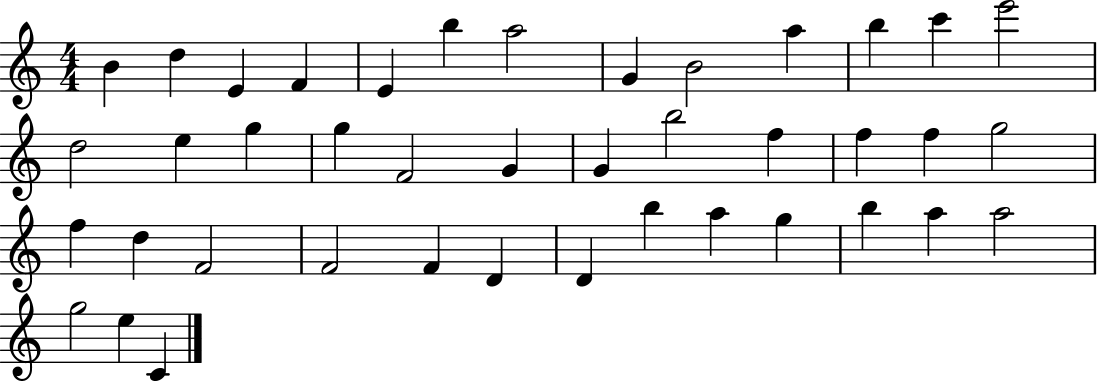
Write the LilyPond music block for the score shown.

{
  \clef treble
  \numericTimeSignature
  \time 4/4
  \key c \major
  b'4 d''4 e'4 f'4 | e'4 b''4 a''2 | g'4 b'2 a''4 | b''4 c'''4 e'''2 | \break d''2 e''4 g''4 | g''4 f'2 g'4 | g'4 b''2 f''4 | f''4 f''4 g''2 | \break f''4 d''4 f'2 | f'2 f'4 d'4 | d'4 b''4 a''4 g''4 | b''4 a''4 a''2 | \break g''2 e''4 c'4 | \bar "|."
}